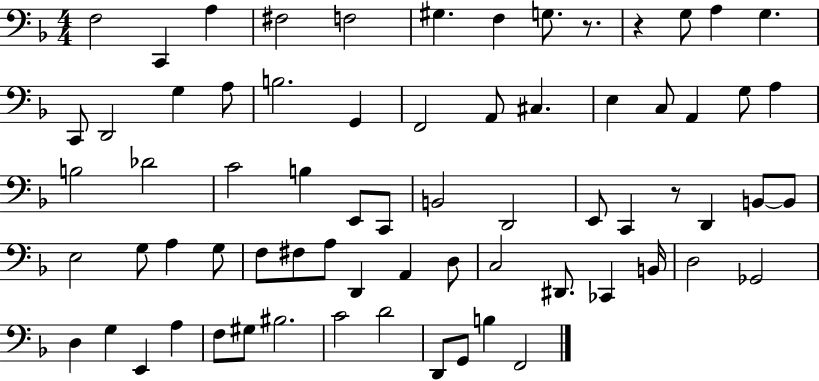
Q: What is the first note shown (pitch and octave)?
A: F3